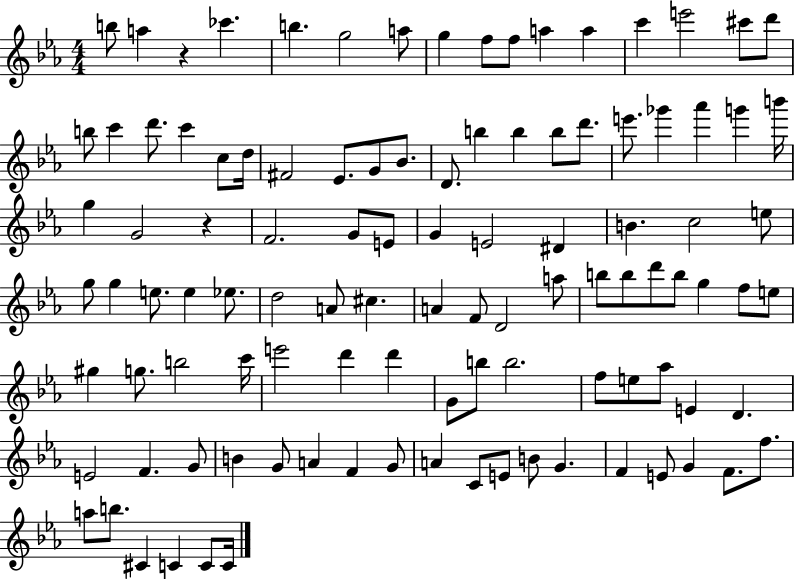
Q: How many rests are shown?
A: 2